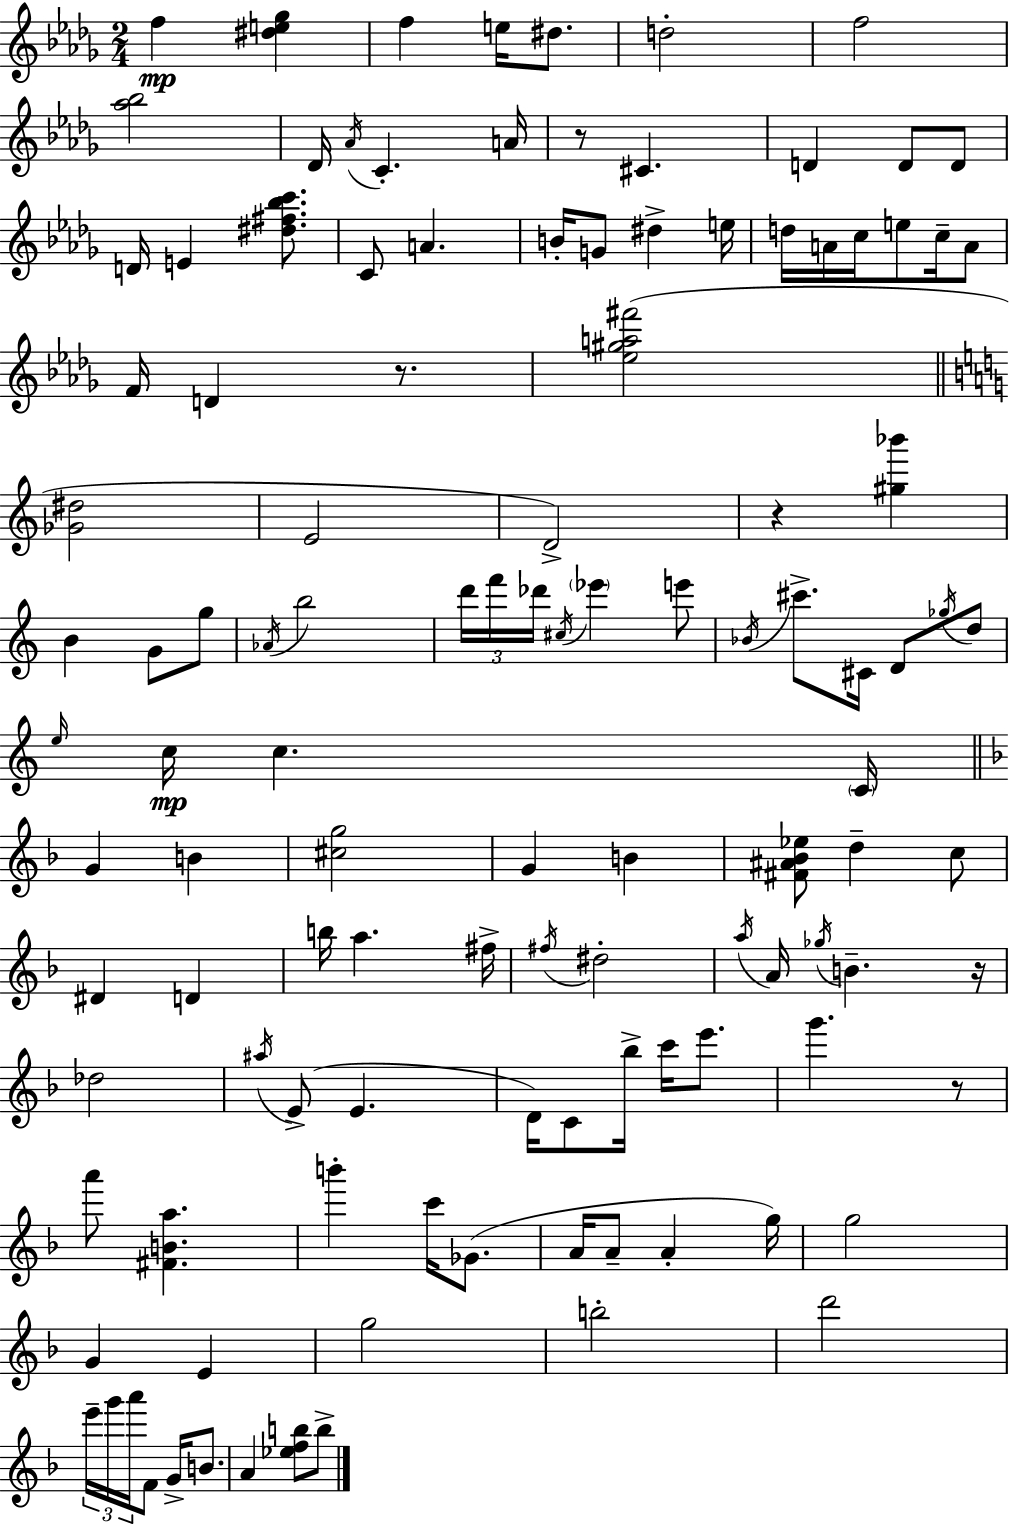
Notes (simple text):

F5/q [D#5,E5,Gb5]/q F5/q E5/s D#5/e. D5/h F5/h [Ab5,Bb5]/h Db4/s {Ab4/s} C4/q. A4/s R/e C#4/q. D4/q D4/e D4/e D4/s E4/q [D#5,F#5,Bb5,C6]/e. C4/e A4/q. B4/s G4/e D#5/q E5/s D5/s A4/s C5/s E5/e C5/s A4/e F4/s D4/q R/e. [Eb5,G#5,A5,F#6]/h [Gb4,D#5]/h E4/h D4/h R/q [G#5,Bb6]/q B4/q G4/e G5/e {Ab4/s} B5/h 3(D6/s F6/s Db6/s) {C#5/s} Eb6/q E6/e {Bb4/s} C#6/e. C#4/s D4/e {Gb5/s} D5/e {E5/s} C5/s C5/q. C4/s G4/q B4/q [C#5,G5]/h G4/q B4/q [F#4,A#4,Bb4,Eb5]/e D5/q C5/e D#4/q D4/q B5/s A5/q. F#5/s {F#5/s} D#5/h {A5/s} A4/s {Gb5/s} B4/q. R/s Db5/h {A#5/s} E4/e E4/q. D4/s C4/e Bb5/s C6/s E6/e. G6/q. R/e A6/e [F#4,B4,A5]/q. B6/q C6/s Gb4/e. A4/s A4/e A4/q G5/s G5/h G4/q E4/q G5/h B5/h D6/h 3(E6/s G6/s A6/s) F4/e G4/s B4/e. A4/q [Eb5,F5,B5]/e B5/e